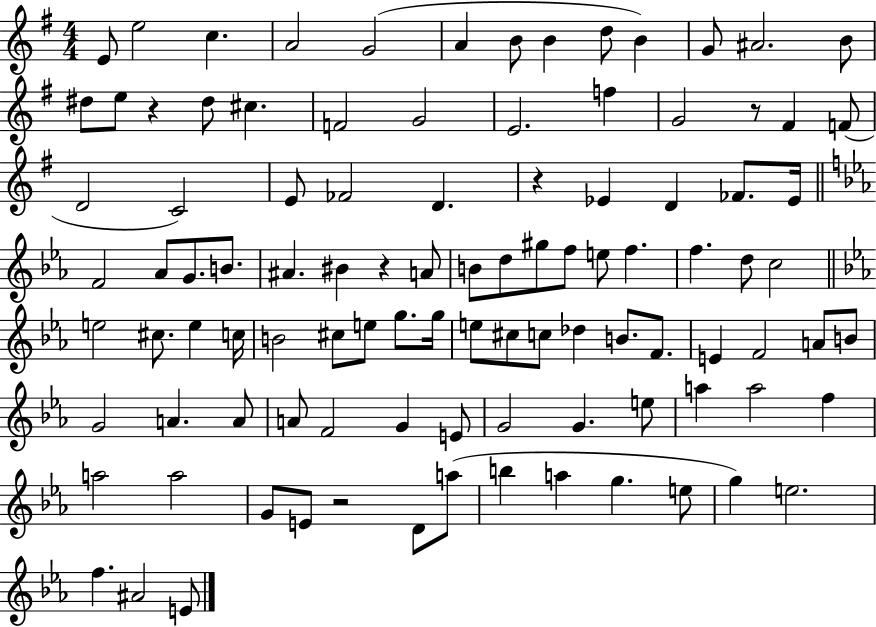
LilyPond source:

{
  \clef treble
  \numericTimeSignature
  \time 4/4
  \key g \major
  e'8 e''2 c''4. | a'2 g'2( | a'4 b'8 b'4 d''8 b'4) | g'8 ais'2. b'8 | \break dis''8 e''8 r4 dis''8 cis''4. | f'2 g'2 | e'2. f''4 | g'2 r8 fis'4 f'8( | \break d'2 c'2) | e'8 fes'2 d'4. | r4 ees'4 d'4 fes'8. ees'16 | \bar "||" \break \key ees \major f'2 aes'8 g'8. b'8. | ais'4. bis'4 r4 a'8 | b'8 d''8 gis''8 f''8 e''8 f''4. | f''4. d''8 c''2 | \break \bar "||" \break \key ees \major e''2 cis''8. e''4 c''16 | b'2 cis''8 e''8 g''8. g''16 | e''8 cis''8 c''8 des''4 b'8. f'8. | e'4 f'2 a'8 b'8 | \break g'2 a'4. a'8 | a'8 f'2 g'4 e'8 | g'2 g'4. e''8 | a''4 a''2 f''4 | \break a''2 a''2 | g'8 e'8 r2 d'8 a''8( | b''4 a''4 g''4. e''8 | g''4) e''2. | \break f''4. ais'2 e'8 | \bar "|."
}